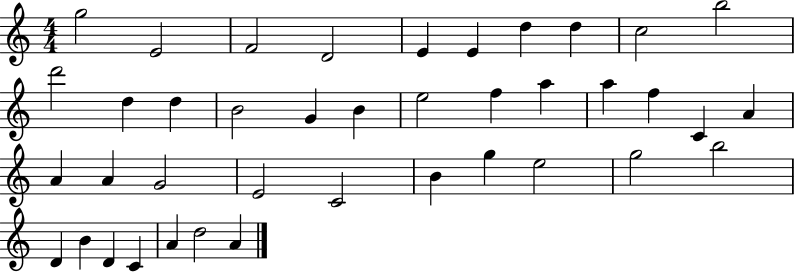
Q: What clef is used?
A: treble